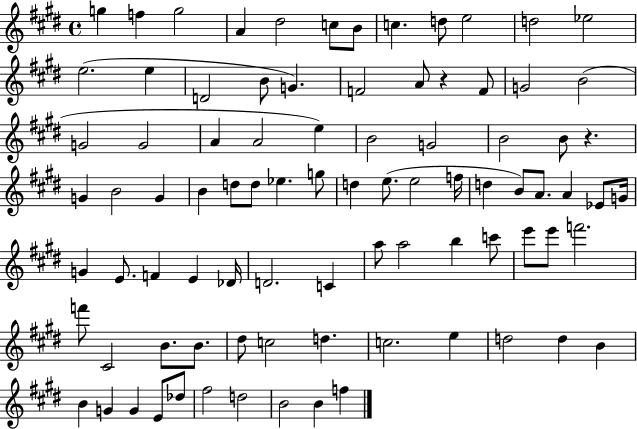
{
  \clef treble
  \time 4/4
  \defaultTimeSignature
  \key e \major
  g''4 f''4 g''2 | a'4 dis''2 c''8 b'8 | c''4. d''8 e''2 | d''2 ees''2 | \break e''2.( e''4 | d'2 b'8 g'4.) | f'2 a'8 r4 f'8 | g'2 b'2( | \break g'2 g'2 | a'4 a'2 e''4) | b'2 g'2 | b'2 b'8 r4. | \break g'4 b'2 g'4 | b'4 d''8 d''8 ees''4. g''8 | d''4 e''8.( e''2 f''16 | d''4 b'8) a'8. a'4 ees'8 g'16 | \break g'4 e'8. f'4 e'4 des'16 | d'2. c'4 | a''8 a''2 b''4 c'''8 | e'''8 e'''8 f'''2. | \break f'''8 cis'2 b'8. b'8. | dis''8 c''2 d''4. | c''2. e''4 | d''2 d''4 b'4 | \break b'4 g'4 g'4 e'8 des''8 | fis''2 d''2 | b'2 b'4 f''4 | \bar "|."
}